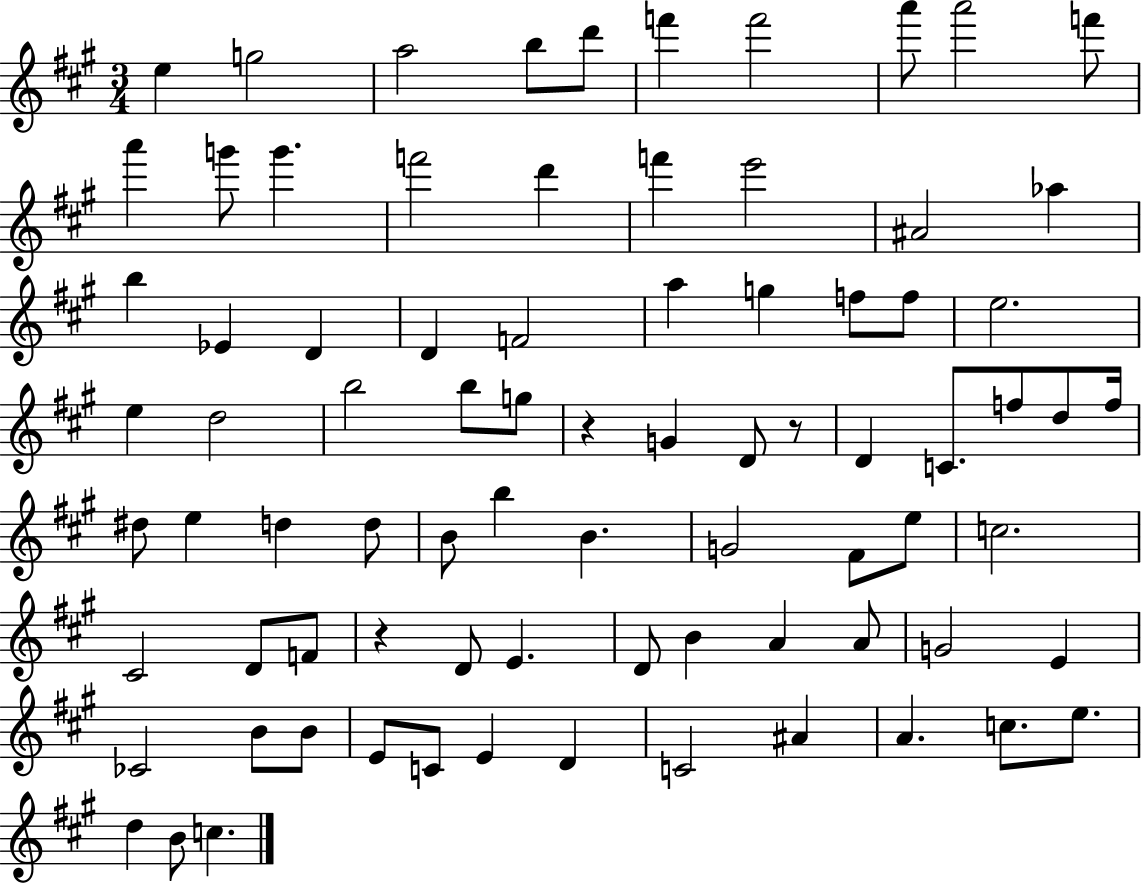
X:1
T:
M:3/4
L:1/8
K:A
e2 =g4 | a4 b d' | =f'2 =f'4 | a' a'4 =f' |
a'2 =g' =g'3 | =f'4 d'2 | =f'2 e'4 | ^A4 _a2 |
b2 _E2 D2 | D2 =F4 | a2 =g2 =f =f | e6 |
e2 d4 | b4 b =g | z2 =G2 D z | D2 =C3/2 =f d =f/2 |
^d e2 =d2 =d | B b2 B3 | =G4 F e | =c6 |
C4 D =F | z2 D E3 | D B2 A2 A | =G4 E2 |
_C4 B B | E =C E2 D2 | =C4 ^A2 | A3 =c3/2 e3/2 |
d2 B =c3 |]